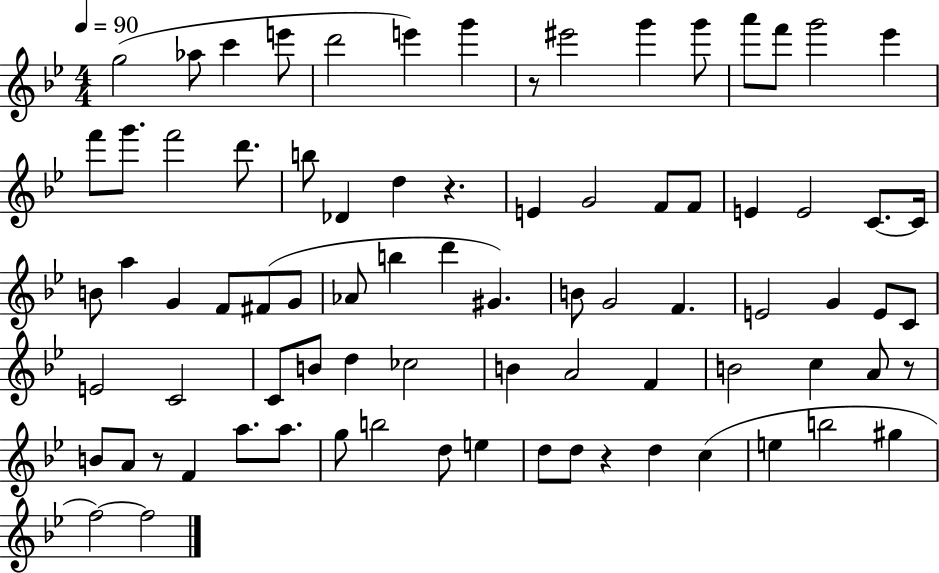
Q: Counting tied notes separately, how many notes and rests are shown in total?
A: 81